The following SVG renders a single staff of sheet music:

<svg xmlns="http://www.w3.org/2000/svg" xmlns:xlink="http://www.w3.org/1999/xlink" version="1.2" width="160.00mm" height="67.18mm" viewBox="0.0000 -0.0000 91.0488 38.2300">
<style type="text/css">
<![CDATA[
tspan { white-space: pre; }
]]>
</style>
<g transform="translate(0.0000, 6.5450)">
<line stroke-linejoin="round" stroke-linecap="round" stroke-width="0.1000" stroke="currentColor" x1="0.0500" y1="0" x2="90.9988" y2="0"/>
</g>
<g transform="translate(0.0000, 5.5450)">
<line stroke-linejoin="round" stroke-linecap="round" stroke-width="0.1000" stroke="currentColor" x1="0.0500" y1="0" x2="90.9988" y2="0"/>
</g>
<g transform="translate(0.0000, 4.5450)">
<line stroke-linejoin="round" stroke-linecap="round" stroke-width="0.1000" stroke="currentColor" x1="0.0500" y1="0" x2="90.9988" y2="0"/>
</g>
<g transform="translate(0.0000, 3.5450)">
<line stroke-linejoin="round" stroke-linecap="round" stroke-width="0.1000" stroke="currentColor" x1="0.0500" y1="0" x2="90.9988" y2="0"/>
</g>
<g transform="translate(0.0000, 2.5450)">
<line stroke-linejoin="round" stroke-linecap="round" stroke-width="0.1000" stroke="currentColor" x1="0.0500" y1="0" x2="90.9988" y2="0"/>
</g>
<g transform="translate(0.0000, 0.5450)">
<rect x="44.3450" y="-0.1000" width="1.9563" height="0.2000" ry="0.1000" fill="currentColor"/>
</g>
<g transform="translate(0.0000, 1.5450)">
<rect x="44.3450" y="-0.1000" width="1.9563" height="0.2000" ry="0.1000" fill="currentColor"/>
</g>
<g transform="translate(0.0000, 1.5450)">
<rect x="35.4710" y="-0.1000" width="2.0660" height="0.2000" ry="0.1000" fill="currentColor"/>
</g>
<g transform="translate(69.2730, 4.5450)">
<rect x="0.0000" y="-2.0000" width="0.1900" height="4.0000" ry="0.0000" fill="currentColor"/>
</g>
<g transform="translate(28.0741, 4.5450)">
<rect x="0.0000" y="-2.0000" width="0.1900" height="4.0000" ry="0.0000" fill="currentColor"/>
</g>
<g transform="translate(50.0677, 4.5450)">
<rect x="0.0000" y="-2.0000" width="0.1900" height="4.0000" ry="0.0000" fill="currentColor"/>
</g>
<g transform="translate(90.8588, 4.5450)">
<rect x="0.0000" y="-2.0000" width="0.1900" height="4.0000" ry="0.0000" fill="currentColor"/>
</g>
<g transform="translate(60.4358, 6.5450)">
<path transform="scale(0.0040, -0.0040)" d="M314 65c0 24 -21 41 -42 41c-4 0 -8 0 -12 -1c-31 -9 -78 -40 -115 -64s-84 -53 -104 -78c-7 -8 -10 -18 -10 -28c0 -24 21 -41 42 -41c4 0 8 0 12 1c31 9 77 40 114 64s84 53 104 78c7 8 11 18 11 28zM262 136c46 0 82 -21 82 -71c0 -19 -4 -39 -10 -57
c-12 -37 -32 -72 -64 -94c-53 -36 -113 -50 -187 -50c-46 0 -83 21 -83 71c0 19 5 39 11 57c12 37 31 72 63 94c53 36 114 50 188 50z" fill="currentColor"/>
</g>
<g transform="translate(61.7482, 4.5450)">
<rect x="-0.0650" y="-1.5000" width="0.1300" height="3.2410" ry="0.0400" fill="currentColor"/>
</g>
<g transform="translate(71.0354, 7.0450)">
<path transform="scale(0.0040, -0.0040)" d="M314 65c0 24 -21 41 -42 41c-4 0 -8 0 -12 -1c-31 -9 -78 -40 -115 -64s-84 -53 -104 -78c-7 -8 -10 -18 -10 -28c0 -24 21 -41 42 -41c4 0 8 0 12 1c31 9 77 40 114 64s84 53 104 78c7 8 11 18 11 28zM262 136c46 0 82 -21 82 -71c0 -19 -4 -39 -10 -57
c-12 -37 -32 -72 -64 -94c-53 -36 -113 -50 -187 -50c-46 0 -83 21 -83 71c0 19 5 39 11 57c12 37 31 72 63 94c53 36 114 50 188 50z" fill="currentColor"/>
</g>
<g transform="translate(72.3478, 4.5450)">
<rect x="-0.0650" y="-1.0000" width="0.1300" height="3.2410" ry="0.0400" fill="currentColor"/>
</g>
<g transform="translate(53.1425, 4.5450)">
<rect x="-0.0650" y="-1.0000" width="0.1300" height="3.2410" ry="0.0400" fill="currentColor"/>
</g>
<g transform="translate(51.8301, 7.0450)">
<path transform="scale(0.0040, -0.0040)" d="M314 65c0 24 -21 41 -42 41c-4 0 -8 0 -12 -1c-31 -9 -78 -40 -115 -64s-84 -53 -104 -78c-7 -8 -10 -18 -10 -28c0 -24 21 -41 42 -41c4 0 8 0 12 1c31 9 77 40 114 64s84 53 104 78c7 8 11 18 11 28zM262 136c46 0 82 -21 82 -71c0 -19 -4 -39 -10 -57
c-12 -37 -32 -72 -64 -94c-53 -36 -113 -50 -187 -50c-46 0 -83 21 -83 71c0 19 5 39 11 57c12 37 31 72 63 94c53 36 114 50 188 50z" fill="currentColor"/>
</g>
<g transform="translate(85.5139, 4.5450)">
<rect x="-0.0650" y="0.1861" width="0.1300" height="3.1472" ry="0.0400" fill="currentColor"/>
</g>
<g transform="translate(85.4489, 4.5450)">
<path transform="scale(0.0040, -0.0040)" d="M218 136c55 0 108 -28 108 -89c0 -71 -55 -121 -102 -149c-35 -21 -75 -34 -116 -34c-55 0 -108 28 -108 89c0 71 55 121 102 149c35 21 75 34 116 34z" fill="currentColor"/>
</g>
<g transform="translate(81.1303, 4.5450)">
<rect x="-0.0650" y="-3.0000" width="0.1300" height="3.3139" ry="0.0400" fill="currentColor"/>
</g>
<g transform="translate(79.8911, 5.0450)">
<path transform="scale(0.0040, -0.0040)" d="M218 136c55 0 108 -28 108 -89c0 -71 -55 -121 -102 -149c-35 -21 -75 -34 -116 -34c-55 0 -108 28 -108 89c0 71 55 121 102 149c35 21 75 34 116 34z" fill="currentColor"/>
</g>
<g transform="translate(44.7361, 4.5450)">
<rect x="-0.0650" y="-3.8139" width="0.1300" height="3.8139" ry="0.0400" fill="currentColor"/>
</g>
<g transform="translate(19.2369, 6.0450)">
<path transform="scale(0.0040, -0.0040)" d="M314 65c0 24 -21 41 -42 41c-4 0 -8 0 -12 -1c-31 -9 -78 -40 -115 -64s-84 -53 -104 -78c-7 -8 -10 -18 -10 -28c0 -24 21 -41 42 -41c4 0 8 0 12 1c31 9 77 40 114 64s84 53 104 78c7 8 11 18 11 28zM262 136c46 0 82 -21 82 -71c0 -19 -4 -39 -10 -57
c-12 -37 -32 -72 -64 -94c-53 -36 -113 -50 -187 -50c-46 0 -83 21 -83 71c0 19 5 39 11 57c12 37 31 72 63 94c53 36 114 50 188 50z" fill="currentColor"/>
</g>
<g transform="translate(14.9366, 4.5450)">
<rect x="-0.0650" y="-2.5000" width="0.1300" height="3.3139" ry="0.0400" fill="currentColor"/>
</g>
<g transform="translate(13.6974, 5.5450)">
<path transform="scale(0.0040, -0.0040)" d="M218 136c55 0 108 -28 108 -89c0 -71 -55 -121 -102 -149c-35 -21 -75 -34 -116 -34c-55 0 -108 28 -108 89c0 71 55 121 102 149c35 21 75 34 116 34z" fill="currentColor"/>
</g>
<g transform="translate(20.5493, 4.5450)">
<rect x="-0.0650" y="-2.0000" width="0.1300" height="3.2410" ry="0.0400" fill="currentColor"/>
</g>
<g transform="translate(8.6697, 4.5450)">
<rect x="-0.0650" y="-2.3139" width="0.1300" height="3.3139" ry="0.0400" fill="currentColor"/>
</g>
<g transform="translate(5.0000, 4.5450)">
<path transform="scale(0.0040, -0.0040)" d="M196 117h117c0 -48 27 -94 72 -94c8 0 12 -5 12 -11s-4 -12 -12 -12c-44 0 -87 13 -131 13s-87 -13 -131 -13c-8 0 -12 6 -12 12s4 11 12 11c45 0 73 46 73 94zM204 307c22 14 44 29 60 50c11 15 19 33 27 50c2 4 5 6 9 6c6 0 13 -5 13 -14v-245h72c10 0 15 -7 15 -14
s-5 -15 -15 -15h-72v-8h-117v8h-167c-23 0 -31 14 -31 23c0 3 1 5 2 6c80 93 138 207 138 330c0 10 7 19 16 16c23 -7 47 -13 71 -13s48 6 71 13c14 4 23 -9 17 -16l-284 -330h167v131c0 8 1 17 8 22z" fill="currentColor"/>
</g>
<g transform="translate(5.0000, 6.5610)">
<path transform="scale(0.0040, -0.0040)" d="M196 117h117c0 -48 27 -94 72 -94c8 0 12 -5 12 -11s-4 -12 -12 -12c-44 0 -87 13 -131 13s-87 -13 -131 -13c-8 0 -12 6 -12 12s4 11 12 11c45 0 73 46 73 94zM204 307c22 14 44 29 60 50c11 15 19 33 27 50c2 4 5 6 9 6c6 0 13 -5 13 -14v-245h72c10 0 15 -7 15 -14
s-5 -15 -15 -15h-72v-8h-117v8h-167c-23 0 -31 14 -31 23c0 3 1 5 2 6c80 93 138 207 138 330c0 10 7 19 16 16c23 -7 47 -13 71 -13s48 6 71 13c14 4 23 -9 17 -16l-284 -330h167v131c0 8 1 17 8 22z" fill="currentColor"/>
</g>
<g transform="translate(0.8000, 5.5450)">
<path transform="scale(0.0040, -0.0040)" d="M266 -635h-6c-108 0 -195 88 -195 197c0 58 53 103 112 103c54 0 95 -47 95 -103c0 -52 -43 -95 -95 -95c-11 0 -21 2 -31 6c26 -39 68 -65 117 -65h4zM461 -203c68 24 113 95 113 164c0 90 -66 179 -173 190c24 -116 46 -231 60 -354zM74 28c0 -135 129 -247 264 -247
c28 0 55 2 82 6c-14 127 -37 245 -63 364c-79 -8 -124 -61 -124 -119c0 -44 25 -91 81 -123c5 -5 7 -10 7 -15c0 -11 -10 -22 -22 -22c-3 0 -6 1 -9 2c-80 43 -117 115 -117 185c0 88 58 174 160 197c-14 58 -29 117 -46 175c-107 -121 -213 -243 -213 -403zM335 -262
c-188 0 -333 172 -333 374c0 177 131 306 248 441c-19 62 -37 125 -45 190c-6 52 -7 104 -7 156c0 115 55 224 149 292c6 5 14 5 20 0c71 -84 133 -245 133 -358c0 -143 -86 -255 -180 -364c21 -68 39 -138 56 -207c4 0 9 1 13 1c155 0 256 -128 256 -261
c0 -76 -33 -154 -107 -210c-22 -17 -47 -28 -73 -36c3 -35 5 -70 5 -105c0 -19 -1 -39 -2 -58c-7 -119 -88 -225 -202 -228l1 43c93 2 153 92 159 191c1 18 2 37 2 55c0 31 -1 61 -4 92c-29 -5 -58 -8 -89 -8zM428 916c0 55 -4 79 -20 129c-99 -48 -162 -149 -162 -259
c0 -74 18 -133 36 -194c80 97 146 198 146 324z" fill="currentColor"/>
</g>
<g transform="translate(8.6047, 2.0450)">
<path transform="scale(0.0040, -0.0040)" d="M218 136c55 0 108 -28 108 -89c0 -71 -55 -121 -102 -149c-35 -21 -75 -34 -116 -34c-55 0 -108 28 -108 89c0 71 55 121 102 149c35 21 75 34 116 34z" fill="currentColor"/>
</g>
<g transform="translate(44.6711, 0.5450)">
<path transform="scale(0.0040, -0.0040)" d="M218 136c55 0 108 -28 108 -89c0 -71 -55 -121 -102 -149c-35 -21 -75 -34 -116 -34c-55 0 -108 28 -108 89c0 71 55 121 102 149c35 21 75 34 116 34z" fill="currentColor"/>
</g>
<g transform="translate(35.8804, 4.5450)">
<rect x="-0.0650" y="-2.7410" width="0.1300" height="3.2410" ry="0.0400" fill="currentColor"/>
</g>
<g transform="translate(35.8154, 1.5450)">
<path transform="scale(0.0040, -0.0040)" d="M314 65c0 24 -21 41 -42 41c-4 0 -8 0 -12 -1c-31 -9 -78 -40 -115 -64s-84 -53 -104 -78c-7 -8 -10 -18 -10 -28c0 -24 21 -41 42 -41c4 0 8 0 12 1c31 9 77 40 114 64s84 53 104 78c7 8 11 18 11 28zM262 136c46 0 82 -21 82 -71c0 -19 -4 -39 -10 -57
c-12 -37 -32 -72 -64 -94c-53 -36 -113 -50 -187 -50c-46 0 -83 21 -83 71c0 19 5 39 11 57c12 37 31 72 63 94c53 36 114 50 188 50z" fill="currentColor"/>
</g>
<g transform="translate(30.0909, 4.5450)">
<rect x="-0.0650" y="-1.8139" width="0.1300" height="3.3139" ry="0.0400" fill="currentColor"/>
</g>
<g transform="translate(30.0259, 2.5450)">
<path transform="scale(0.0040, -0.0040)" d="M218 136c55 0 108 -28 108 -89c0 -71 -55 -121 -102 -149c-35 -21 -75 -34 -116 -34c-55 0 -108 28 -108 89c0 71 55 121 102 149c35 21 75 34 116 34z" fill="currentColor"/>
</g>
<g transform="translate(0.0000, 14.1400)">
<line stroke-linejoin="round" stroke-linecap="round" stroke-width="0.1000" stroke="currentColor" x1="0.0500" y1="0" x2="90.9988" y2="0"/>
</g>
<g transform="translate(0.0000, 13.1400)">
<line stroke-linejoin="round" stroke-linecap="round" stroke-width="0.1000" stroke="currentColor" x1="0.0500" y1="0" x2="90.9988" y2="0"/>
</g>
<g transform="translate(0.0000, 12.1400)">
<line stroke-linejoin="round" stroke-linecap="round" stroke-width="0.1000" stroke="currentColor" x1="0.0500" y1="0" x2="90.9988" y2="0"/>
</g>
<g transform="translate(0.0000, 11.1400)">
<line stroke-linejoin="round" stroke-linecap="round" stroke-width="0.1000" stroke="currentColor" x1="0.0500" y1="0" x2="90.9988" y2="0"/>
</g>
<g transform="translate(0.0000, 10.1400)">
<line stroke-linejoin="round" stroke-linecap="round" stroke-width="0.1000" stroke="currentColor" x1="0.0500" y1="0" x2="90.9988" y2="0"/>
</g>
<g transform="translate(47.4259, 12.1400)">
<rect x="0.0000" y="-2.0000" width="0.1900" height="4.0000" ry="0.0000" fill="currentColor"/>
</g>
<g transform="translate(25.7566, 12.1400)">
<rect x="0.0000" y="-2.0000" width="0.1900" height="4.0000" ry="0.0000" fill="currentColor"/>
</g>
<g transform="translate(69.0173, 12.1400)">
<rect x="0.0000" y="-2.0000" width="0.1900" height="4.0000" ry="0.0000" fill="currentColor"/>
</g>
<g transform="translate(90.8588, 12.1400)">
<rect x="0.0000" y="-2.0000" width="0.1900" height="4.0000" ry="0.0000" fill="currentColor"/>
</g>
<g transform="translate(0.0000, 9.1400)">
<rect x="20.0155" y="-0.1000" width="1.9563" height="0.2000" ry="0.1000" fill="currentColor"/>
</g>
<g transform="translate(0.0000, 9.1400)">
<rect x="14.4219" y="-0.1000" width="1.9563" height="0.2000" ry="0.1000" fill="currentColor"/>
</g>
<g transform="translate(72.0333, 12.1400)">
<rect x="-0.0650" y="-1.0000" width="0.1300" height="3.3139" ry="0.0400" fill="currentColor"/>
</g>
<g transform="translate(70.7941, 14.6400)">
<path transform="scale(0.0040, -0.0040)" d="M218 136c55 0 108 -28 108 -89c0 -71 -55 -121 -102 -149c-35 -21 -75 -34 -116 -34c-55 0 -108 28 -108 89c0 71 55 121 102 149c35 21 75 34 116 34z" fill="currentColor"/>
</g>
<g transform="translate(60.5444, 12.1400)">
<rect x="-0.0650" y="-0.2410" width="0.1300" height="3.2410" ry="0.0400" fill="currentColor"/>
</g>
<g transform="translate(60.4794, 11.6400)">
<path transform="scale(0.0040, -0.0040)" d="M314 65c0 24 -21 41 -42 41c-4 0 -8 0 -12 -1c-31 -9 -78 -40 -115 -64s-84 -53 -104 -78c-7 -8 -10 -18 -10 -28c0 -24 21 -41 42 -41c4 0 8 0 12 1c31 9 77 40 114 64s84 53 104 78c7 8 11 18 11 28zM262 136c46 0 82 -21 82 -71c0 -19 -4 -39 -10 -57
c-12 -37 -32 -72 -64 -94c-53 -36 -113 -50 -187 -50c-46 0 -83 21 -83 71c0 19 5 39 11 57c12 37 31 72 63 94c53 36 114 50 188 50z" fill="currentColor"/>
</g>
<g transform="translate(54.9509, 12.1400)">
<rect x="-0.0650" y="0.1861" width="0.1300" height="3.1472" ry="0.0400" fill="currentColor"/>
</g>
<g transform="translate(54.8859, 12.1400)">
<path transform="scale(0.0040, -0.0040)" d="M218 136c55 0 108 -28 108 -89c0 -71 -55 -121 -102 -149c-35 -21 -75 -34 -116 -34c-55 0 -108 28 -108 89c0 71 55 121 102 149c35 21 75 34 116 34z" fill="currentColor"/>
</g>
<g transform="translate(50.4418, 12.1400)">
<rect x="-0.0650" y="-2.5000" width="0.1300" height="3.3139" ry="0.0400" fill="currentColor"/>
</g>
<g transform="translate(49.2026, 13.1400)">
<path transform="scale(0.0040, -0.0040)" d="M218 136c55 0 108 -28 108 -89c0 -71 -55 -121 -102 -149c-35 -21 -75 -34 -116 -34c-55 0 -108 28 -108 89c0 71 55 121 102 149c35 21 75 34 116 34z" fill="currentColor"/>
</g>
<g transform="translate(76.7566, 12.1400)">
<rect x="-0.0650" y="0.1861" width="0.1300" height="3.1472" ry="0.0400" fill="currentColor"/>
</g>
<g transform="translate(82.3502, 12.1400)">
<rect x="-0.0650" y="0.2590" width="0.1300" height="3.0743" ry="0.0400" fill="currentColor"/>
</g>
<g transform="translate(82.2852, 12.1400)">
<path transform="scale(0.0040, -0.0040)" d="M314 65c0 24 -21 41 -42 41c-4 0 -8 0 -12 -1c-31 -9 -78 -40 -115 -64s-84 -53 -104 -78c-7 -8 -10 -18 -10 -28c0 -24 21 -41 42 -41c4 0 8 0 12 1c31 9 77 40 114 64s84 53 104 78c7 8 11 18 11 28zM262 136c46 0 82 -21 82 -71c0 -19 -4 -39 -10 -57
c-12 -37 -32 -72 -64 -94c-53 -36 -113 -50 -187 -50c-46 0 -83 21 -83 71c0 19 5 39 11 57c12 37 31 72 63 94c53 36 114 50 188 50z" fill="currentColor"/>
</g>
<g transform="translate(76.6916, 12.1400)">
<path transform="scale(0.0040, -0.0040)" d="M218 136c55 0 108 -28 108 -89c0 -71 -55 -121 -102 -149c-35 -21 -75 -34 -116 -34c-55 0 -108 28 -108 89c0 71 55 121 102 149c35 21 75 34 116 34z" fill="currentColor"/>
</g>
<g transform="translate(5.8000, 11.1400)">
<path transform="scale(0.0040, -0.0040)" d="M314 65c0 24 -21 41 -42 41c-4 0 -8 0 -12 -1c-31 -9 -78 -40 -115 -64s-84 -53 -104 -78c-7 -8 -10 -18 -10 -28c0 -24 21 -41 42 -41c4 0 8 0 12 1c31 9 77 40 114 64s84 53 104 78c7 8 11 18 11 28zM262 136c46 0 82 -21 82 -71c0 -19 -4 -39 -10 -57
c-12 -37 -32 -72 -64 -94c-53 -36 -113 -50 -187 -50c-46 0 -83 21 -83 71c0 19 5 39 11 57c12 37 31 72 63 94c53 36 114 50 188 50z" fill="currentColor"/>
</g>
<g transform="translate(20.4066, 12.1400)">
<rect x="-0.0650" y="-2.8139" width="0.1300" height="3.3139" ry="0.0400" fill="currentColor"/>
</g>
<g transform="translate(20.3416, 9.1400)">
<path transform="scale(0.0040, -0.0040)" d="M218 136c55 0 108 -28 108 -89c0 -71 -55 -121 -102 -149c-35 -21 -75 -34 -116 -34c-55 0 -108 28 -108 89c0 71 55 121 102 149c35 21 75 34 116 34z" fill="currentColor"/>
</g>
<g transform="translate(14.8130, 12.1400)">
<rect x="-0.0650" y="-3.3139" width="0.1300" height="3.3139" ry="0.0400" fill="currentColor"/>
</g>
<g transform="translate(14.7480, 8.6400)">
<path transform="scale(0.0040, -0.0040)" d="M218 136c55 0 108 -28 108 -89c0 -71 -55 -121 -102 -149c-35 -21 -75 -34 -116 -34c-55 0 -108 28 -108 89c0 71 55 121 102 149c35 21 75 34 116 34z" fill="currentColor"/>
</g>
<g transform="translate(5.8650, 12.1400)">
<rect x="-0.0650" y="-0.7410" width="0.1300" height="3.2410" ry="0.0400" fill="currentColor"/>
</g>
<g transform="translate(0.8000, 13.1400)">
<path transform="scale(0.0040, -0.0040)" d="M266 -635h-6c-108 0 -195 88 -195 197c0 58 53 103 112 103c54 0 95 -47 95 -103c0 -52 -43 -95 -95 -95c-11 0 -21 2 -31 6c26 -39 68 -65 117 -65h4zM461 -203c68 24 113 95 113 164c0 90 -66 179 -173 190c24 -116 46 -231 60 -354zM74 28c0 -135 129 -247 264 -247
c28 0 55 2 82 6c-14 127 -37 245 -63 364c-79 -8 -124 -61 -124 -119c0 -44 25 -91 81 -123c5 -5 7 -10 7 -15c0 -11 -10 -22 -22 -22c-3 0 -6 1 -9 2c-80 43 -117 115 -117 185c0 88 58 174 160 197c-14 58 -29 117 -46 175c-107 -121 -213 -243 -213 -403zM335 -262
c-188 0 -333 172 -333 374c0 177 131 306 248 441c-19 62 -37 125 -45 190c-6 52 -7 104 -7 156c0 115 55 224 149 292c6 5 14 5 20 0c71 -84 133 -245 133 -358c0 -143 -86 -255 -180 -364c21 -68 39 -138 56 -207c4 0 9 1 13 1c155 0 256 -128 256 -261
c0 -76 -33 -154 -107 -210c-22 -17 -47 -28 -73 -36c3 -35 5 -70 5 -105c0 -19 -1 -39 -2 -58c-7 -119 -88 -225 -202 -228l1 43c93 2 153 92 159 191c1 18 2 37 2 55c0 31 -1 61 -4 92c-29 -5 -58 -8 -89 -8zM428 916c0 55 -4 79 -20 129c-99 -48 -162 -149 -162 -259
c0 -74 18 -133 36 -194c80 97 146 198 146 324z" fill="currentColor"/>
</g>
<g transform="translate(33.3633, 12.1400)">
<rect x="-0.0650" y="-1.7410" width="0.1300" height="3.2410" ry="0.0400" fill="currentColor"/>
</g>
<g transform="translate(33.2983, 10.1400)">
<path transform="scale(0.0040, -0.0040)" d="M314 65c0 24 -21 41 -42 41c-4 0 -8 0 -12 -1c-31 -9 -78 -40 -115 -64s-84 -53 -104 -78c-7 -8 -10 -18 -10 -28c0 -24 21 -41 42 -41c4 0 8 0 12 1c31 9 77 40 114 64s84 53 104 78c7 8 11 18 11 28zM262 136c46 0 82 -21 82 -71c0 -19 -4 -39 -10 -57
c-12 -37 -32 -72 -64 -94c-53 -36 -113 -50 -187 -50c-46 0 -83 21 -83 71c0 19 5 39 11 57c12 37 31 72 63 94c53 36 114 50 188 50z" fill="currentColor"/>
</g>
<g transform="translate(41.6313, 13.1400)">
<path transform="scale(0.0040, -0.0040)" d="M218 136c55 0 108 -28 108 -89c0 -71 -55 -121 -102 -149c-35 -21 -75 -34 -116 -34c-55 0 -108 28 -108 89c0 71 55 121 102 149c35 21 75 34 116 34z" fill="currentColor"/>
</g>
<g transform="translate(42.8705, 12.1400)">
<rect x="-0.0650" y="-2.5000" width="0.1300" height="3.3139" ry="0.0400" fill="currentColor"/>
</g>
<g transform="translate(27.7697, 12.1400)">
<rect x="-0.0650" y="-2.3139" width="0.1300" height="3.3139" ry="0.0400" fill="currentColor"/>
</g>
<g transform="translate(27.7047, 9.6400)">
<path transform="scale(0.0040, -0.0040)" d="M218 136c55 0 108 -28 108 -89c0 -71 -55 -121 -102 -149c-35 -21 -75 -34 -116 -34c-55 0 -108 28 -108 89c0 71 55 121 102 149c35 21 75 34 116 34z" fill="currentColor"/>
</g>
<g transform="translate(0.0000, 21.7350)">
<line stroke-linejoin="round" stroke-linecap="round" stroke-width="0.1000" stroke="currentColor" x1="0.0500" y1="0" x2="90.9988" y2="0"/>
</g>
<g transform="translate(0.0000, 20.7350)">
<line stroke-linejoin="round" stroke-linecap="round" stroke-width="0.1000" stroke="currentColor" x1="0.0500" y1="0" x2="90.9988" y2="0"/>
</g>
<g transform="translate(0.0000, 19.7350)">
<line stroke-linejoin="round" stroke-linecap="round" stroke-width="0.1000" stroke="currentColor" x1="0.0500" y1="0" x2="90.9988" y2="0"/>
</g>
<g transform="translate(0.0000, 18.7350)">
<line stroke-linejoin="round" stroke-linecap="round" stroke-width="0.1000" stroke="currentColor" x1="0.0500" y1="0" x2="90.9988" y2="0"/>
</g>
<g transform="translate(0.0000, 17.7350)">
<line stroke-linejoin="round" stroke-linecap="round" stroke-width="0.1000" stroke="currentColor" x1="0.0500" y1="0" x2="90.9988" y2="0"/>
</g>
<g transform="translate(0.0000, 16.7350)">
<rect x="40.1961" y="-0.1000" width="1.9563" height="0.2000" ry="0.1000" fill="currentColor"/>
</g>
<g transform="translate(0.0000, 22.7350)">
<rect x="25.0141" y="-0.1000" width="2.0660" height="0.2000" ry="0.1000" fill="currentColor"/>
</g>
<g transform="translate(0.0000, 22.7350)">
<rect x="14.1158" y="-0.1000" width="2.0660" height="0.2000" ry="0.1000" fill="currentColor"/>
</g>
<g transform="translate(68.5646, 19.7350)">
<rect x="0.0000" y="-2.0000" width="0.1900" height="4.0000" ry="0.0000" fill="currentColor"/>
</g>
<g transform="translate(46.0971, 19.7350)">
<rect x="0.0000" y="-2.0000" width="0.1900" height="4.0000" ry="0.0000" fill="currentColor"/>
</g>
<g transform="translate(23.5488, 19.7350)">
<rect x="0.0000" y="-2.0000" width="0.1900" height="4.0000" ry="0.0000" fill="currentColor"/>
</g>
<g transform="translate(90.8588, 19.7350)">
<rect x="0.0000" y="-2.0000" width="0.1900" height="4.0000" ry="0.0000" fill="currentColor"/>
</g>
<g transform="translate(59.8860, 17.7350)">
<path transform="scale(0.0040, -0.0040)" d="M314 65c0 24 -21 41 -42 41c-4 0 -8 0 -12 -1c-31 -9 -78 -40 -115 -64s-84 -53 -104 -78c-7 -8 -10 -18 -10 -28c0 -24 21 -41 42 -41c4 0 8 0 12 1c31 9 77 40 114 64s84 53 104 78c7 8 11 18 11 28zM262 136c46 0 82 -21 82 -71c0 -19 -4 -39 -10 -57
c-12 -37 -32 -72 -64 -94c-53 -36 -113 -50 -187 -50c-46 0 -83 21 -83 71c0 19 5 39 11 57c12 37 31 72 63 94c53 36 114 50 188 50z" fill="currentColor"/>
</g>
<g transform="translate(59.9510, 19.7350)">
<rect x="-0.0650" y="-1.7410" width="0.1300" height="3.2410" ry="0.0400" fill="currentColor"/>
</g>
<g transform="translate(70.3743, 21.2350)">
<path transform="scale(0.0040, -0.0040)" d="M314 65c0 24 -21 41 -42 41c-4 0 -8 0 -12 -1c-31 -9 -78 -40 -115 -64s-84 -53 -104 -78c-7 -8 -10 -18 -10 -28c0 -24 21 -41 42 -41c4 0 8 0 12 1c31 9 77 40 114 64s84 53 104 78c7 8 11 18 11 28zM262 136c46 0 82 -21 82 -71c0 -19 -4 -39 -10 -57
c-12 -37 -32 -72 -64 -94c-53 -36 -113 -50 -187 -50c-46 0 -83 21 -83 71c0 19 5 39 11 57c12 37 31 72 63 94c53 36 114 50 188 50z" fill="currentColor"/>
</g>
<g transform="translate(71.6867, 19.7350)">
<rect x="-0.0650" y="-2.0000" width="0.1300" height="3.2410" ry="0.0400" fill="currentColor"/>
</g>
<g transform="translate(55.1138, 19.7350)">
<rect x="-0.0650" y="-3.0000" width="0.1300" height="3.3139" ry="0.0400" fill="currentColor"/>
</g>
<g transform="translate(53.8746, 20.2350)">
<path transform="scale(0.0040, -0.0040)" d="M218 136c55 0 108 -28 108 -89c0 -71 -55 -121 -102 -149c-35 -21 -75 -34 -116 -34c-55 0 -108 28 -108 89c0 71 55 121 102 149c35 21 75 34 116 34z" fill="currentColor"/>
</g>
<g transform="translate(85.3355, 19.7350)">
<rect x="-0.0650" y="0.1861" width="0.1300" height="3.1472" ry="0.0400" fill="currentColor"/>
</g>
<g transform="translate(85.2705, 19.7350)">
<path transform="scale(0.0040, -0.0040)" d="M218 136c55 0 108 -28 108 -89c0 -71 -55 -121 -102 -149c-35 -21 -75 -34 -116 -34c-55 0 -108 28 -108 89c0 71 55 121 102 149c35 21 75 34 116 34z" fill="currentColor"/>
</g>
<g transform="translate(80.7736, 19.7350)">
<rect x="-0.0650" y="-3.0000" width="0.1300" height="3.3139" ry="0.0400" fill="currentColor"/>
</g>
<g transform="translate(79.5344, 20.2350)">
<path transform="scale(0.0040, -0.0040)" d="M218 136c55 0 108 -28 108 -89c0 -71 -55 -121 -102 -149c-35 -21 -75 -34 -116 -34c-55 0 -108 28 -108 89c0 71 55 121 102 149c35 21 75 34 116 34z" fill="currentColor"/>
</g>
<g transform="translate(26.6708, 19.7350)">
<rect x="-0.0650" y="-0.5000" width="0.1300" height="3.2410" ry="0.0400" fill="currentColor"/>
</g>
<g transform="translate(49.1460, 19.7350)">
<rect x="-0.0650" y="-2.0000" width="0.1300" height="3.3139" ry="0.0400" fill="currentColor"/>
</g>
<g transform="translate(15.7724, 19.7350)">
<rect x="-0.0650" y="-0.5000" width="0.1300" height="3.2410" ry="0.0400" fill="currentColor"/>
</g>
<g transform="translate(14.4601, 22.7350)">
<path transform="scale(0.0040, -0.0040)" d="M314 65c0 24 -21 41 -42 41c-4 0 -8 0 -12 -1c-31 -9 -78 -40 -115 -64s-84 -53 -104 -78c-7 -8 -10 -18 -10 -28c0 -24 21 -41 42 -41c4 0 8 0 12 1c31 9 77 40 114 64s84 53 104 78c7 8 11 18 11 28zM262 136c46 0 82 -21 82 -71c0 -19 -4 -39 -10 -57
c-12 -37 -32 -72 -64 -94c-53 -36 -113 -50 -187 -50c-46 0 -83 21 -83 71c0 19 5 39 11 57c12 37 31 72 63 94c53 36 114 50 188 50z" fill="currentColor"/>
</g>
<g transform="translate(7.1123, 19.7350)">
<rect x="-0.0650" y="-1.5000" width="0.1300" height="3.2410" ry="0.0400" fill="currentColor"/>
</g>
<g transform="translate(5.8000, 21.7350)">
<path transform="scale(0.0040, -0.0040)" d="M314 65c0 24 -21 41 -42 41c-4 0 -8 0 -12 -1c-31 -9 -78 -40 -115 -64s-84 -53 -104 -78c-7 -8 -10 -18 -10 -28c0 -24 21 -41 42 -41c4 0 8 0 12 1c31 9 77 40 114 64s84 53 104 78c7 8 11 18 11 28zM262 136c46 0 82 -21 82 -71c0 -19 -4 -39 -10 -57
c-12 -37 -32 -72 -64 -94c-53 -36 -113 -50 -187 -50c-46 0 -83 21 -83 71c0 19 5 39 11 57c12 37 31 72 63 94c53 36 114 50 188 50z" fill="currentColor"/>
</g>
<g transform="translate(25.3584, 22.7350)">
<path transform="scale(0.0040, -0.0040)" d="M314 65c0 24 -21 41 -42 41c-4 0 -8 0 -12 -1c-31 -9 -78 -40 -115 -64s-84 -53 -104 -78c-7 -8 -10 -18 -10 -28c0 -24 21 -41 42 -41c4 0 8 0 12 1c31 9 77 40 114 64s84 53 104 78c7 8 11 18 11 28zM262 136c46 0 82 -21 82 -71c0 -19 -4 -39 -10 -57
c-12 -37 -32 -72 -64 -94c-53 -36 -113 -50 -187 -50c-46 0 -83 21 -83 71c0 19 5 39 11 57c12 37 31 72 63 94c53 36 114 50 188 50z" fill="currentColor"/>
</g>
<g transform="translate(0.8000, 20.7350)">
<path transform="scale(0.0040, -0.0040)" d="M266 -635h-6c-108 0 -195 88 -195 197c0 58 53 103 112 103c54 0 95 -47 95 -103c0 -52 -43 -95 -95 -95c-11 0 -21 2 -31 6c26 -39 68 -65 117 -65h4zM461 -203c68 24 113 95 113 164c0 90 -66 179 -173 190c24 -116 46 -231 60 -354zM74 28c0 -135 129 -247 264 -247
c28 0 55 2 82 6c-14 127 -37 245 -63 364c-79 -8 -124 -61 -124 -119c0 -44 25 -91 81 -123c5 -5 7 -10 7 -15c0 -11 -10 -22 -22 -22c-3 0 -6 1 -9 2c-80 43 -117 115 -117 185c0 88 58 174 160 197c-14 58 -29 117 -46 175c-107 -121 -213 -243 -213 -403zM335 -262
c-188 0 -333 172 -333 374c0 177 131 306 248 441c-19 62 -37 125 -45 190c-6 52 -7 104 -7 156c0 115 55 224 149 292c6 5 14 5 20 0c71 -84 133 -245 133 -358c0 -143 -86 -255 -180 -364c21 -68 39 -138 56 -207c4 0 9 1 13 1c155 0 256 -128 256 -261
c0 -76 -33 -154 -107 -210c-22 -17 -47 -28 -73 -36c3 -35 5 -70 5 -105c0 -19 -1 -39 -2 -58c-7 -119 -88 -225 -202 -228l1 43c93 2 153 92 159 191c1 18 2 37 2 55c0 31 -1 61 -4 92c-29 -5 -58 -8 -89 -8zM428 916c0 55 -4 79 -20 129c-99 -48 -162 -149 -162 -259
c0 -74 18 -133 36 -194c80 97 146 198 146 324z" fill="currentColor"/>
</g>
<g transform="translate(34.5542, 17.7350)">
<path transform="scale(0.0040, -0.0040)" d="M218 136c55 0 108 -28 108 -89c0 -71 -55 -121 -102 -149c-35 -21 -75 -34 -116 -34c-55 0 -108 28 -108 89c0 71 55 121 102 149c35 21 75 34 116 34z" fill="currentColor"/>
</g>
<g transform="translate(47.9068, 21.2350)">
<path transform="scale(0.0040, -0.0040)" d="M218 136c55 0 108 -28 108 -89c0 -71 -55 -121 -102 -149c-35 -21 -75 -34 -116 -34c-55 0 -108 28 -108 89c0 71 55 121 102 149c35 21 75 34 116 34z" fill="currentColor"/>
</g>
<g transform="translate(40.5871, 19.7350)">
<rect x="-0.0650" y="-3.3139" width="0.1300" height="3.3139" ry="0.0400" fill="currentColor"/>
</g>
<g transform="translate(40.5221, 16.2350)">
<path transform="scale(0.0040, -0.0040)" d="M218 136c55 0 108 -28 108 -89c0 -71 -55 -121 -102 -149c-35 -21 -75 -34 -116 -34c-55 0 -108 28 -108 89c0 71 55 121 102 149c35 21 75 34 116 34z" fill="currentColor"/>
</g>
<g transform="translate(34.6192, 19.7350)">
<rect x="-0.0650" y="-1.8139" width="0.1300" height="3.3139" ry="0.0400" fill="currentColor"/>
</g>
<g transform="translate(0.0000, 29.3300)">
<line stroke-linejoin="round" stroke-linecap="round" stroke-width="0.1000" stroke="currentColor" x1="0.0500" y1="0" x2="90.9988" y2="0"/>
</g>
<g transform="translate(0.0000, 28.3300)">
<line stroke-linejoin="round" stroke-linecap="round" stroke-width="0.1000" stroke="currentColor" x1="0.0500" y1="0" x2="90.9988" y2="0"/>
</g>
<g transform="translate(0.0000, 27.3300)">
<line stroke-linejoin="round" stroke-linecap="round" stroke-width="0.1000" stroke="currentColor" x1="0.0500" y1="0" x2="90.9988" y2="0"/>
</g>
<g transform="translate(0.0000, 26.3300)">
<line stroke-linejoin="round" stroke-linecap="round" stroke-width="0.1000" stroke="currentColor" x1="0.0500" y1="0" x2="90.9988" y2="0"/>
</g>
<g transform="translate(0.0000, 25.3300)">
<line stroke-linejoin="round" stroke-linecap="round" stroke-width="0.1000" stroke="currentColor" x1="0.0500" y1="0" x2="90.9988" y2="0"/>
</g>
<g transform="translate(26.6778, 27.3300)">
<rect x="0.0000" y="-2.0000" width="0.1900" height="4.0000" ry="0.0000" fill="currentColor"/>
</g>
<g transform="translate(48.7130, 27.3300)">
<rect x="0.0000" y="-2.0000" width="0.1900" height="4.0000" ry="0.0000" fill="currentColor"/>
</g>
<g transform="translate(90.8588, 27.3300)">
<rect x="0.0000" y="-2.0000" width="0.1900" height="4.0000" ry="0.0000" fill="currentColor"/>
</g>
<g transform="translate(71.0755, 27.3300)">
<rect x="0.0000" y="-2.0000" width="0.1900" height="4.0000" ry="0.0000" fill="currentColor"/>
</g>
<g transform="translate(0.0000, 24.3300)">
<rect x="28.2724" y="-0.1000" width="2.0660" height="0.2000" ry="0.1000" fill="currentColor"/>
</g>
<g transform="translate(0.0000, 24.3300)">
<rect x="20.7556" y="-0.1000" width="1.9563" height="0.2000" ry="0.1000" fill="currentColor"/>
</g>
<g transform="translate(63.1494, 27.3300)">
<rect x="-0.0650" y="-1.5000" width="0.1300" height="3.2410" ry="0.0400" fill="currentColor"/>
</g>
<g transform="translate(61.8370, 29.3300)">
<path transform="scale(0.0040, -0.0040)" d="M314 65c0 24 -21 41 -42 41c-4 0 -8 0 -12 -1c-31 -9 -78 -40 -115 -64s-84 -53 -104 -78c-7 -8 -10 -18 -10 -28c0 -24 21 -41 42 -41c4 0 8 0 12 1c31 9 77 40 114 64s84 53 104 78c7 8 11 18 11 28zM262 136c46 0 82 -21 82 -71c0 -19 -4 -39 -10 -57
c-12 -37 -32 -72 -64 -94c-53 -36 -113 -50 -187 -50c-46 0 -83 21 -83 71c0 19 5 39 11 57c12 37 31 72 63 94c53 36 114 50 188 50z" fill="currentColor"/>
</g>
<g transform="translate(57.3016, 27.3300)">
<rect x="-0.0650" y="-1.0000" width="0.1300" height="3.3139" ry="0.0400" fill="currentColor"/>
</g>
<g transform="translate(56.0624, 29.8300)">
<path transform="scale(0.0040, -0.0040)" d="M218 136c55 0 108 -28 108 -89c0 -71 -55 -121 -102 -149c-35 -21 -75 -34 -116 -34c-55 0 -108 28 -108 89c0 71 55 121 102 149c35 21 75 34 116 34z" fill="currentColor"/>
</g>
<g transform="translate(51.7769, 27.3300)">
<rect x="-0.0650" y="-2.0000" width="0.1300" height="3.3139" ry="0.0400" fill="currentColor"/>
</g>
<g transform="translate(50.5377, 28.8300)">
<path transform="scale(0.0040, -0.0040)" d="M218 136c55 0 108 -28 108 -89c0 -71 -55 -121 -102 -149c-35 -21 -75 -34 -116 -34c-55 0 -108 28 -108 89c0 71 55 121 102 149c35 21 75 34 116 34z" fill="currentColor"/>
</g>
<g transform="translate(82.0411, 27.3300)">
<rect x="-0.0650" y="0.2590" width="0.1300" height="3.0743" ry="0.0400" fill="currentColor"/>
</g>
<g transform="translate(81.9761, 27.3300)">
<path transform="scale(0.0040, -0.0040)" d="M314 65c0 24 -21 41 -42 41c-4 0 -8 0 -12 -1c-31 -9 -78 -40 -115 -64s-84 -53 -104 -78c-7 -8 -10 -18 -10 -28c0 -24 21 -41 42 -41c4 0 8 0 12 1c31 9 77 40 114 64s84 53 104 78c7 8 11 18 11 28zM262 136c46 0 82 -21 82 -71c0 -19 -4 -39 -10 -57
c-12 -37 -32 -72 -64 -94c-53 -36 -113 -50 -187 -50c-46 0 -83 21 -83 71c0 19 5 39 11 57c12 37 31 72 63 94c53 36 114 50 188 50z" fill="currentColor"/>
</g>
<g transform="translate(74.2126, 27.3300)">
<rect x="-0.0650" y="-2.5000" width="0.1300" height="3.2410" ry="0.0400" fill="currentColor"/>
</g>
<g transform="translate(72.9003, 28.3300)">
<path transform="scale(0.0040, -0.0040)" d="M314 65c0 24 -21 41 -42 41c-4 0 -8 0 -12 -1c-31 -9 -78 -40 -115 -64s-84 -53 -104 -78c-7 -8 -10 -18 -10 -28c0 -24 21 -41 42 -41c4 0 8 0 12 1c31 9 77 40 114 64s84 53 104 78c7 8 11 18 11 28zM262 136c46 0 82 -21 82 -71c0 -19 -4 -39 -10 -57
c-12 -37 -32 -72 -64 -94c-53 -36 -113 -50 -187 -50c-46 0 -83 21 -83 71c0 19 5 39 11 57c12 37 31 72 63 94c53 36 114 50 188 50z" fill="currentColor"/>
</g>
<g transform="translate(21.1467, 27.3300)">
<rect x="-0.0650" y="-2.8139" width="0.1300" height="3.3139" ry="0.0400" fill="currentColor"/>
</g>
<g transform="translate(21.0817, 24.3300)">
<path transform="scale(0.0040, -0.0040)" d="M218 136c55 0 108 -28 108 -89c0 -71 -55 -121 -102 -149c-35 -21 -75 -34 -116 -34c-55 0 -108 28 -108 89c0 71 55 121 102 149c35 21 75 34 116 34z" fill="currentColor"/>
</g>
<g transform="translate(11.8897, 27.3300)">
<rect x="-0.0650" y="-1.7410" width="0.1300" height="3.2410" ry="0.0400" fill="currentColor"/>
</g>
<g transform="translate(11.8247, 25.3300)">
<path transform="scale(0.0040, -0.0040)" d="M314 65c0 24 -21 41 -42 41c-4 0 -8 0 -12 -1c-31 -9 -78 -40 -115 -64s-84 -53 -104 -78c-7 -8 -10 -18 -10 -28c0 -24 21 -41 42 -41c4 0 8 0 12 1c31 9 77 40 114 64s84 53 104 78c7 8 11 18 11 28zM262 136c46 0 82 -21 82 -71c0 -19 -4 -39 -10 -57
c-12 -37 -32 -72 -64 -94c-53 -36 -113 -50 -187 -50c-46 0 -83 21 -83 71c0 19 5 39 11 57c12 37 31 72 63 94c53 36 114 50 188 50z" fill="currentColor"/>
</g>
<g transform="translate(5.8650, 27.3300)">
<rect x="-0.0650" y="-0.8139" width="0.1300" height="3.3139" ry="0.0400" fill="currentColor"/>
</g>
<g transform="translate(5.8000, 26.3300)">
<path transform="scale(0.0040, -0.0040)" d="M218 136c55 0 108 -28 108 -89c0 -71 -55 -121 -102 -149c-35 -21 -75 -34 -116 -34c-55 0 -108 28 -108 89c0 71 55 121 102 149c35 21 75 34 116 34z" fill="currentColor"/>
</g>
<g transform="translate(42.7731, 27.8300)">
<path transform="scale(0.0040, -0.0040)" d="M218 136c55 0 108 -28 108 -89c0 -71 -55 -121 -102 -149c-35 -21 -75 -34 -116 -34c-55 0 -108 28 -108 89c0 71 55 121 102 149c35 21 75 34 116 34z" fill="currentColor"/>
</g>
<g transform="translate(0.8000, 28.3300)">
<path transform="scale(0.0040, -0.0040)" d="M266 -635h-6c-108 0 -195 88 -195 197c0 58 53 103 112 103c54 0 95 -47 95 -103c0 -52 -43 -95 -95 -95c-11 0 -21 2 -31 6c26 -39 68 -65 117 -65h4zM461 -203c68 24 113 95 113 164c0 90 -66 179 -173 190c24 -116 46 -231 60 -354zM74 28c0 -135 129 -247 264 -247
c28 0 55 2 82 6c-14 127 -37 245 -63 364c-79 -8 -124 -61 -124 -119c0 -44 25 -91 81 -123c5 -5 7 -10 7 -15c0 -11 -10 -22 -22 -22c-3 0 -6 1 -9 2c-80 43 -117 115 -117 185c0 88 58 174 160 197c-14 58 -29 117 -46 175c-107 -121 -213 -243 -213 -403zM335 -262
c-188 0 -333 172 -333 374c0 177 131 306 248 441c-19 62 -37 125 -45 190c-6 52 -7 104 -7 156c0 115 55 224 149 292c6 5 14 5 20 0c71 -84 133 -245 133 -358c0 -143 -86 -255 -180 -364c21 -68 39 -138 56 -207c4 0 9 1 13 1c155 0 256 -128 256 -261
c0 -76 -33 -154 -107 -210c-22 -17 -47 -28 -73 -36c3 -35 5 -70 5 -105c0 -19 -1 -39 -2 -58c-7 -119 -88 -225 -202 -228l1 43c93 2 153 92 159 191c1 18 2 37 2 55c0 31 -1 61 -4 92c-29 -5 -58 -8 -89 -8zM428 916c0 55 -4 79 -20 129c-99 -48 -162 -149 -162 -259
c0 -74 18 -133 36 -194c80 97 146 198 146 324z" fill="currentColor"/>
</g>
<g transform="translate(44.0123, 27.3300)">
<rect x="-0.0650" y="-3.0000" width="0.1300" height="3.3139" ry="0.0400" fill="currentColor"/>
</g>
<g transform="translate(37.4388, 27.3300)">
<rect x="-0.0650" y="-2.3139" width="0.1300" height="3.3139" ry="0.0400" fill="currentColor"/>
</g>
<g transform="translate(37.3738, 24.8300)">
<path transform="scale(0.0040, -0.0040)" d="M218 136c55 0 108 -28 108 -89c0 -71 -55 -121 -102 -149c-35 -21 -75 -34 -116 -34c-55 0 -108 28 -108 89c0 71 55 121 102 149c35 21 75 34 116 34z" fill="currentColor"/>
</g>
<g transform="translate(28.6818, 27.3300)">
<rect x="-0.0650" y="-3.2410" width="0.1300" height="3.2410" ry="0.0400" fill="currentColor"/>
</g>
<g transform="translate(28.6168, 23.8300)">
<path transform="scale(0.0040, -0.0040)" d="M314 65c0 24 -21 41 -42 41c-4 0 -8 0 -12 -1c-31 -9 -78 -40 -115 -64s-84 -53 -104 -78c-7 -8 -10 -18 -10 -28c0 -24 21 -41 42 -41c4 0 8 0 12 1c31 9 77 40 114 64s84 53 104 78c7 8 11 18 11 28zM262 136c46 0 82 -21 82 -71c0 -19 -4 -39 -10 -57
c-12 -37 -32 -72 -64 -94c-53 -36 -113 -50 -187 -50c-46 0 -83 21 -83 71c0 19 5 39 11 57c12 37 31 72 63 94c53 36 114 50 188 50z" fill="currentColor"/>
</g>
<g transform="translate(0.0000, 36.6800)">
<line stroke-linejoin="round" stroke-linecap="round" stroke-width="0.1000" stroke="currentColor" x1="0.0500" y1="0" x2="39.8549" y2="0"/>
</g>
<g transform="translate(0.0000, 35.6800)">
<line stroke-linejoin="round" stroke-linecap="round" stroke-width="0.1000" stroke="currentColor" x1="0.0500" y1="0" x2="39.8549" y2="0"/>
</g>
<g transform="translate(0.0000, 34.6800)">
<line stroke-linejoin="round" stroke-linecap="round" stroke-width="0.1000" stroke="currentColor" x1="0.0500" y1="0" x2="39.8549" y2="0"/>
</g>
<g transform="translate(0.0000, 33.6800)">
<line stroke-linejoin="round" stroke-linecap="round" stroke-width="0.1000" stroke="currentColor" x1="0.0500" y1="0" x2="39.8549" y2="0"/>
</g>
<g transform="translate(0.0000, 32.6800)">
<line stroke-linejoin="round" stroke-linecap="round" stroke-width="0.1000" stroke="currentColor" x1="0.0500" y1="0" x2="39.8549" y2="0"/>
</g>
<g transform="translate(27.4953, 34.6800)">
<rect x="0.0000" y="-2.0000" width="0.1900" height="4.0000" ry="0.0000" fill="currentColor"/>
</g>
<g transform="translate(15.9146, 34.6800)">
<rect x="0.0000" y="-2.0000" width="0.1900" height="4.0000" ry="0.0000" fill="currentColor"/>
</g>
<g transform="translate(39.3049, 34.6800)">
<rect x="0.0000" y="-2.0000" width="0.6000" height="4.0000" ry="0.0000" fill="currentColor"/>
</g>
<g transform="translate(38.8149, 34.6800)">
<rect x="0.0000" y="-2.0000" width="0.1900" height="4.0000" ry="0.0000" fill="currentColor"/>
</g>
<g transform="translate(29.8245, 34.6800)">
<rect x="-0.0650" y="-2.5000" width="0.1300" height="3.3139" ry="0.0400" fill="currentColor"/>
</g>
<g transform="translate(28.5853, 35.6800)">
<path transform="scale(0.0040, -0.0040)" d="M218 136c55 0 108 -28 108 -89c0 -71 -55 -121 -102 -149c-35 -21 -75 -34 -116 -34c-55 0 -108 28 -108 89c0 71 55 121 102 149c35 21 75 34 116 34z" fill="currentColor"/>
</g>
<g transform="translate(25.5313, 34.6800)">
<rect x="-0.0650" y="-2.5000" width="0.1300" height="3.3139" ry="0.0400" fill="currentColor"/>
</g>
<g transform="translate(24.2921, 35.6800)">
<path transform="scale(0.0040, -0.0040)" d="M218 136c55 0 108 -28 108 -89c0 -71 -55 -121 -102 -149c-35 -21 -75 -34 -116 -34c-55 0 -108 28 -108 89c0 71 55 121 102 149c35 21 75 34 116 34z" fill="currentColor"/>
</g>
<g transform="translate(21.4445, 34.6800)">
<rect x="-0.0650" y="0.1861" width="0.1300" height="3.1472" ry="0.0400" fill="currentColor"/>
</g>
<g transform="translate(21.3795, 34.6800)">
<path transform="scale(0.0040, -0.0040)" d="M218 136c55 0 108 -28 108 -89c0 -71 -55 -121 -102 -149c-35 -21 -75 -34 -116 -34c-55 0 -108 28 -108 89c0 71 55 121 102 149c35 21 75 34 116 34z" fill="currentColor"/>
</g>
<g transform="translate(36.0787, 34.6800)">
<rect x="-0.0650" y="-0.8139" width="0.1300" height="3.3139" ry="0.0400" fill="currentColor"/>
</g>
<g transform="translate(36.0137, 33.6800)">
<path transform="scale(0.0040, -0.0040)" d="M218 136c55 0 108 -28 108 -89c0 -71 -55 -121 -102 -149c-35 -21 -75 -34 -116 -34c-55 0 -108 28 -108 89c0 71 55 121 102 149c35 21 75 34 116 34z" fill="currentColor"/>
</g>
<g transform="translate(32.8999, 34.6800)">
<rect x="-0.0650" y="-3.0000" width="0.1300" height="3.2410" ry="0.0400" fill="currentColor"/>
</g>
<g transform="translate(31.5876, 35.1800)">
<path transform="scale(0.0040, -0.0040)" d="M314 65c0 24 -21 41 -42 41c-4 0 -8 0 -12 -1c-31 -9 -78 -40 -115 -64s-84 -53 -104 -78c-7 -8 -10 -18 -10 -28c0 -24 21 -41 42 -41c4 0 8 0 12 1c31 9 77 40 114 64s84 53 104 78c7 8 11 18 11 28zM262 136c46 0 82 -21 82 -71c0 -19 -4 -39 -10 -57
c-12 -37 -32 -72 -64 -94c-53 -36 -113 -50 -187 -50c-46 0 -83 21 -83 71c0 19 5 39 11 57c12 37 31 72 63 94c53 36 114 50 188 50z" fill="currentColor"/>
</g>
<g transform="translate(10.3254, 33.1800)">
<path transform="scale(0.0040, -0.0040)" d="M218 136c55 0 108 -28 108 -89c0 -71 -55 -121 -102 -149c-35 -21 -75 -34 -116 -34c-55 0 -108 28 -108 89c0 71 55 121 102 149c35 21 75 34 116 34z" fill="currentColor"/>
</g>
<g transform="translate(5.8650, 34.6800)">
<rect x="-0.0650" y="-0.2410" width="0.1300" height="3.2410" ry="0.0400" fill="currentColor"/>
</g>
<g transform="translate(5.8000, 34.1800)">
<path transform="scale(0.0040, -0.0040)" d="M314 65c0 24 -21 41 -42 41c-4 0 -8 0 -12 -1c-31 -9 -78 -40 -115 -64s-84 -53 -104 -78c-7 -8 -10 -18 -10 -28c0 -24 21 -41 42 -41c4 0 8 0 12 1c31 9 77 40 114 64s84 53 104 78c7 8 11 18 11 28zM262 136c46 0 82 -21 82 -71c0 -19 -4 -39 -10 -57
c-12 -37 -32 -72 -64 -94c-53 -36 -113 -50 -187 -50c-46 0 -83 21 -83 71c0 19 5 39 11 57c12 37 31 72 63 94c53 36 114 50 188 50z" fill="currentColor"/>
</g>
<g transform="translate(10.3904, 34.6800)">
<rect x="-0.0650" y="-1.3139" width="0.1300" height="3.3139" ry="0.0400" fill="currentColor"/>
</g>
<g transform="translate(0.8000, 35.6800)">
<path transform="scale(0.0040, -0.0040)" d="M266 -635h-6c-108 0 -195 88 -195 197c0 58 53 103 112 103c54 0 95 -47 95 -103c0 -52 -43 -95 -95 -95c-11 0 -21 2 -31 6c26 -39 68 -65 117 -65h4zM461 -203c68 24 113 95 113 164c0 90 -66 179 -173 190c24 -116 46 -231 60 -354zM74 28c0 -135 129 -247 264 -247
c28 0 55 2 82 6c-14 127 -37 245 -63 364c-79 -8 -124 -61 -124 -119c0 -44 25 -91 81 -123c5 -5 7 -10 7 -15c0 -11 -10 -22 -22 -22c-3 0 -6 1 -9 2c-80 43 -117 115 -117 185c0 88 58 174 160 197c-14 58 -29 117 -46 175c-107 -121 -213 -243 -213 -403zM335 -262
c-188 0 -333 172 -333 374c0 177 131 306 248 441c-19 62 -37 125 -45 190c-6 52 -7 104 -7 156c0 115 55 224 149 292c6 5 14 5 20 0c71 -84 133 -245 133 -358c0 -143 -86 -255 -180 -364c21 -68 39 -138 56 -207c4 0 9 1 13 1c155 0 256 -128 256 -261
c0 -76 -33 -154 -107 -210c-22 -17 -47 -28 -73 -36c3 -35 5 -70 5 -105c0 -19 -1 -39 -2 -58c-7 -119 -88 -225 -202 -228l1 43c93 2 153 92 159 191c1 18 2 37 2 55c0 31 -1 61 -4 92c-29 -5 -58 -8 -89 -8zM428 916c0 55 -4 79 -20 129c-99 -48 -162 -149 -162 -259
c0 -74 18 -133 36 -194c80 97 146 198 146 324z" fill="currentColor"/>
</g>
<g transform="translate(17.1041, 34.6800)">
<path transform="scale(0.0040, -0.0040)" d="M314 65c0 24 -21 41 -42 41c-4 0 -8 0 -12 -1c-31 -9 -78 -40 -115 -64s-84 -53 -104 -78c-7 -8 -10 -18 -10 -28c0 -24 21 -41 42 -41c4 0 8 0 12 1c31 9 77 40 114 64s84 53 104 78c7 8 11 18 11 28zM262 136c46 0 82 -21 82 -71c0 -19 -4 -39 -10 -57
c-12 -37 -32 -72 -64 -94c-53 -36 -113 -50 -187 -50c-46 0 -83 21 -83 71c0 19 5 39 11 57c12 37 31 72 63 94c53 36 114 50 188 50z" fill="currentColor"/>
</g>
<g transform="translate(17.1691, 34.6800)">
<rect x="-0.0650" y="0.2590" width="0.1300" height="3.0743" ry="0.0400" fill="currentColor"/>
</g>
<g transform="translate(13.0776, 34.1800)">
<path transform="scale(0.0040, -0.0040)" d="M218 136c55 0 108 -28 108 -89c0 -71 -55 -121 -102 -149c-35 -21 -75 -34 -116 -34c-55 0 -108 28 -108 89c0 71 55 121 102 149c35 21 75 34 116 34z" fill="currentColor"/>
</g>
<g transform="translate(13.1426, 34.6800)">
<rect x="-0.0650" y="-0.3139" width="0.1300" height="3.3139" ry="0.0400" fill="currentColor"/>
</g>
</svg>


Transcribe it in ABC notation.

X:1
T:
M:4/4
L:1/8
K:C
g2 G2 F4 | f2 a4 c'2 | D4 E4 | D4 A2 B2 |
d4 b2 a2 | g2 f4 G2 | G2 B2 c4 | D2 B2 B4 |
E4 C4 | C4 f2 b2 | F2 A2 f4 | F4 A2 B2 |
d2 f4 a2 | b4 g2 A2 | F2 D2 E4 | G4 B4 |
c4 e2 c2 | B4 B2 G2 | G2 A4 d2 |]